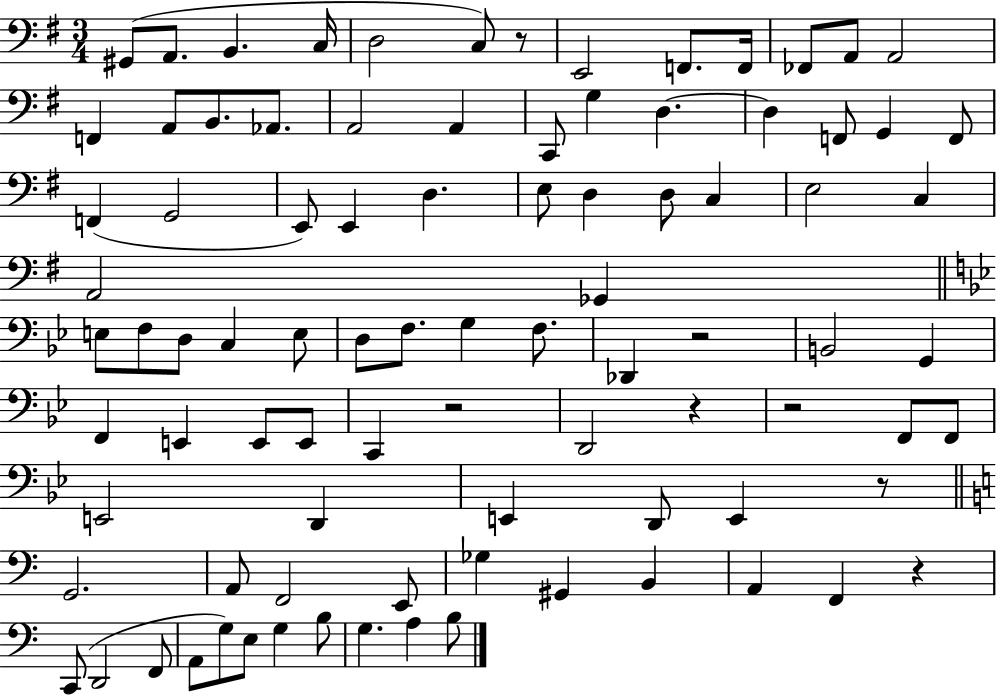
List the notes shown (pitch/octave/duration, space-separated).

G#2/e A2/e. B2/q. C3/s D3/h C3/e R/e E2/h F2/e. F2/s Fb2/e A2/e A2/h F2/q A2/e B2/e. Ab2/e. A2/h A2/q C2/e G3/q D3/q. D3/q F2/e G2/q F2/e F2/q G2/h E2/e E2/q D3/q. E3/e D3/q D3/e C3/q E3/h C3/q A2/h Gb2/q E3/e F3/e D3/e C3/q E3/e D3/e F3/e. G3/q F3/e. Db2/q R/h B2/h G2/q F2/q E2/q E2/e E2/e C2/q R/h D2/h R/q R/h F2/e F2/e E2/h D2/q E2/q D2/e E2/q R/e G2/h. A2/e F2/h E2/e Gb3/q G#2/q B2/q A2/q F2/q R/q C2/e D2/h F2/e A2/e G3/e E3/e G3/q B3/e G3/q. A3/q B3/e